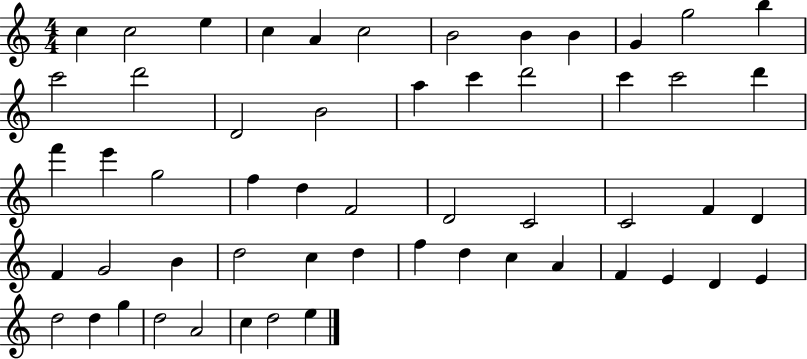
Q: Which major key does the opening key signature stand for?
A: C major